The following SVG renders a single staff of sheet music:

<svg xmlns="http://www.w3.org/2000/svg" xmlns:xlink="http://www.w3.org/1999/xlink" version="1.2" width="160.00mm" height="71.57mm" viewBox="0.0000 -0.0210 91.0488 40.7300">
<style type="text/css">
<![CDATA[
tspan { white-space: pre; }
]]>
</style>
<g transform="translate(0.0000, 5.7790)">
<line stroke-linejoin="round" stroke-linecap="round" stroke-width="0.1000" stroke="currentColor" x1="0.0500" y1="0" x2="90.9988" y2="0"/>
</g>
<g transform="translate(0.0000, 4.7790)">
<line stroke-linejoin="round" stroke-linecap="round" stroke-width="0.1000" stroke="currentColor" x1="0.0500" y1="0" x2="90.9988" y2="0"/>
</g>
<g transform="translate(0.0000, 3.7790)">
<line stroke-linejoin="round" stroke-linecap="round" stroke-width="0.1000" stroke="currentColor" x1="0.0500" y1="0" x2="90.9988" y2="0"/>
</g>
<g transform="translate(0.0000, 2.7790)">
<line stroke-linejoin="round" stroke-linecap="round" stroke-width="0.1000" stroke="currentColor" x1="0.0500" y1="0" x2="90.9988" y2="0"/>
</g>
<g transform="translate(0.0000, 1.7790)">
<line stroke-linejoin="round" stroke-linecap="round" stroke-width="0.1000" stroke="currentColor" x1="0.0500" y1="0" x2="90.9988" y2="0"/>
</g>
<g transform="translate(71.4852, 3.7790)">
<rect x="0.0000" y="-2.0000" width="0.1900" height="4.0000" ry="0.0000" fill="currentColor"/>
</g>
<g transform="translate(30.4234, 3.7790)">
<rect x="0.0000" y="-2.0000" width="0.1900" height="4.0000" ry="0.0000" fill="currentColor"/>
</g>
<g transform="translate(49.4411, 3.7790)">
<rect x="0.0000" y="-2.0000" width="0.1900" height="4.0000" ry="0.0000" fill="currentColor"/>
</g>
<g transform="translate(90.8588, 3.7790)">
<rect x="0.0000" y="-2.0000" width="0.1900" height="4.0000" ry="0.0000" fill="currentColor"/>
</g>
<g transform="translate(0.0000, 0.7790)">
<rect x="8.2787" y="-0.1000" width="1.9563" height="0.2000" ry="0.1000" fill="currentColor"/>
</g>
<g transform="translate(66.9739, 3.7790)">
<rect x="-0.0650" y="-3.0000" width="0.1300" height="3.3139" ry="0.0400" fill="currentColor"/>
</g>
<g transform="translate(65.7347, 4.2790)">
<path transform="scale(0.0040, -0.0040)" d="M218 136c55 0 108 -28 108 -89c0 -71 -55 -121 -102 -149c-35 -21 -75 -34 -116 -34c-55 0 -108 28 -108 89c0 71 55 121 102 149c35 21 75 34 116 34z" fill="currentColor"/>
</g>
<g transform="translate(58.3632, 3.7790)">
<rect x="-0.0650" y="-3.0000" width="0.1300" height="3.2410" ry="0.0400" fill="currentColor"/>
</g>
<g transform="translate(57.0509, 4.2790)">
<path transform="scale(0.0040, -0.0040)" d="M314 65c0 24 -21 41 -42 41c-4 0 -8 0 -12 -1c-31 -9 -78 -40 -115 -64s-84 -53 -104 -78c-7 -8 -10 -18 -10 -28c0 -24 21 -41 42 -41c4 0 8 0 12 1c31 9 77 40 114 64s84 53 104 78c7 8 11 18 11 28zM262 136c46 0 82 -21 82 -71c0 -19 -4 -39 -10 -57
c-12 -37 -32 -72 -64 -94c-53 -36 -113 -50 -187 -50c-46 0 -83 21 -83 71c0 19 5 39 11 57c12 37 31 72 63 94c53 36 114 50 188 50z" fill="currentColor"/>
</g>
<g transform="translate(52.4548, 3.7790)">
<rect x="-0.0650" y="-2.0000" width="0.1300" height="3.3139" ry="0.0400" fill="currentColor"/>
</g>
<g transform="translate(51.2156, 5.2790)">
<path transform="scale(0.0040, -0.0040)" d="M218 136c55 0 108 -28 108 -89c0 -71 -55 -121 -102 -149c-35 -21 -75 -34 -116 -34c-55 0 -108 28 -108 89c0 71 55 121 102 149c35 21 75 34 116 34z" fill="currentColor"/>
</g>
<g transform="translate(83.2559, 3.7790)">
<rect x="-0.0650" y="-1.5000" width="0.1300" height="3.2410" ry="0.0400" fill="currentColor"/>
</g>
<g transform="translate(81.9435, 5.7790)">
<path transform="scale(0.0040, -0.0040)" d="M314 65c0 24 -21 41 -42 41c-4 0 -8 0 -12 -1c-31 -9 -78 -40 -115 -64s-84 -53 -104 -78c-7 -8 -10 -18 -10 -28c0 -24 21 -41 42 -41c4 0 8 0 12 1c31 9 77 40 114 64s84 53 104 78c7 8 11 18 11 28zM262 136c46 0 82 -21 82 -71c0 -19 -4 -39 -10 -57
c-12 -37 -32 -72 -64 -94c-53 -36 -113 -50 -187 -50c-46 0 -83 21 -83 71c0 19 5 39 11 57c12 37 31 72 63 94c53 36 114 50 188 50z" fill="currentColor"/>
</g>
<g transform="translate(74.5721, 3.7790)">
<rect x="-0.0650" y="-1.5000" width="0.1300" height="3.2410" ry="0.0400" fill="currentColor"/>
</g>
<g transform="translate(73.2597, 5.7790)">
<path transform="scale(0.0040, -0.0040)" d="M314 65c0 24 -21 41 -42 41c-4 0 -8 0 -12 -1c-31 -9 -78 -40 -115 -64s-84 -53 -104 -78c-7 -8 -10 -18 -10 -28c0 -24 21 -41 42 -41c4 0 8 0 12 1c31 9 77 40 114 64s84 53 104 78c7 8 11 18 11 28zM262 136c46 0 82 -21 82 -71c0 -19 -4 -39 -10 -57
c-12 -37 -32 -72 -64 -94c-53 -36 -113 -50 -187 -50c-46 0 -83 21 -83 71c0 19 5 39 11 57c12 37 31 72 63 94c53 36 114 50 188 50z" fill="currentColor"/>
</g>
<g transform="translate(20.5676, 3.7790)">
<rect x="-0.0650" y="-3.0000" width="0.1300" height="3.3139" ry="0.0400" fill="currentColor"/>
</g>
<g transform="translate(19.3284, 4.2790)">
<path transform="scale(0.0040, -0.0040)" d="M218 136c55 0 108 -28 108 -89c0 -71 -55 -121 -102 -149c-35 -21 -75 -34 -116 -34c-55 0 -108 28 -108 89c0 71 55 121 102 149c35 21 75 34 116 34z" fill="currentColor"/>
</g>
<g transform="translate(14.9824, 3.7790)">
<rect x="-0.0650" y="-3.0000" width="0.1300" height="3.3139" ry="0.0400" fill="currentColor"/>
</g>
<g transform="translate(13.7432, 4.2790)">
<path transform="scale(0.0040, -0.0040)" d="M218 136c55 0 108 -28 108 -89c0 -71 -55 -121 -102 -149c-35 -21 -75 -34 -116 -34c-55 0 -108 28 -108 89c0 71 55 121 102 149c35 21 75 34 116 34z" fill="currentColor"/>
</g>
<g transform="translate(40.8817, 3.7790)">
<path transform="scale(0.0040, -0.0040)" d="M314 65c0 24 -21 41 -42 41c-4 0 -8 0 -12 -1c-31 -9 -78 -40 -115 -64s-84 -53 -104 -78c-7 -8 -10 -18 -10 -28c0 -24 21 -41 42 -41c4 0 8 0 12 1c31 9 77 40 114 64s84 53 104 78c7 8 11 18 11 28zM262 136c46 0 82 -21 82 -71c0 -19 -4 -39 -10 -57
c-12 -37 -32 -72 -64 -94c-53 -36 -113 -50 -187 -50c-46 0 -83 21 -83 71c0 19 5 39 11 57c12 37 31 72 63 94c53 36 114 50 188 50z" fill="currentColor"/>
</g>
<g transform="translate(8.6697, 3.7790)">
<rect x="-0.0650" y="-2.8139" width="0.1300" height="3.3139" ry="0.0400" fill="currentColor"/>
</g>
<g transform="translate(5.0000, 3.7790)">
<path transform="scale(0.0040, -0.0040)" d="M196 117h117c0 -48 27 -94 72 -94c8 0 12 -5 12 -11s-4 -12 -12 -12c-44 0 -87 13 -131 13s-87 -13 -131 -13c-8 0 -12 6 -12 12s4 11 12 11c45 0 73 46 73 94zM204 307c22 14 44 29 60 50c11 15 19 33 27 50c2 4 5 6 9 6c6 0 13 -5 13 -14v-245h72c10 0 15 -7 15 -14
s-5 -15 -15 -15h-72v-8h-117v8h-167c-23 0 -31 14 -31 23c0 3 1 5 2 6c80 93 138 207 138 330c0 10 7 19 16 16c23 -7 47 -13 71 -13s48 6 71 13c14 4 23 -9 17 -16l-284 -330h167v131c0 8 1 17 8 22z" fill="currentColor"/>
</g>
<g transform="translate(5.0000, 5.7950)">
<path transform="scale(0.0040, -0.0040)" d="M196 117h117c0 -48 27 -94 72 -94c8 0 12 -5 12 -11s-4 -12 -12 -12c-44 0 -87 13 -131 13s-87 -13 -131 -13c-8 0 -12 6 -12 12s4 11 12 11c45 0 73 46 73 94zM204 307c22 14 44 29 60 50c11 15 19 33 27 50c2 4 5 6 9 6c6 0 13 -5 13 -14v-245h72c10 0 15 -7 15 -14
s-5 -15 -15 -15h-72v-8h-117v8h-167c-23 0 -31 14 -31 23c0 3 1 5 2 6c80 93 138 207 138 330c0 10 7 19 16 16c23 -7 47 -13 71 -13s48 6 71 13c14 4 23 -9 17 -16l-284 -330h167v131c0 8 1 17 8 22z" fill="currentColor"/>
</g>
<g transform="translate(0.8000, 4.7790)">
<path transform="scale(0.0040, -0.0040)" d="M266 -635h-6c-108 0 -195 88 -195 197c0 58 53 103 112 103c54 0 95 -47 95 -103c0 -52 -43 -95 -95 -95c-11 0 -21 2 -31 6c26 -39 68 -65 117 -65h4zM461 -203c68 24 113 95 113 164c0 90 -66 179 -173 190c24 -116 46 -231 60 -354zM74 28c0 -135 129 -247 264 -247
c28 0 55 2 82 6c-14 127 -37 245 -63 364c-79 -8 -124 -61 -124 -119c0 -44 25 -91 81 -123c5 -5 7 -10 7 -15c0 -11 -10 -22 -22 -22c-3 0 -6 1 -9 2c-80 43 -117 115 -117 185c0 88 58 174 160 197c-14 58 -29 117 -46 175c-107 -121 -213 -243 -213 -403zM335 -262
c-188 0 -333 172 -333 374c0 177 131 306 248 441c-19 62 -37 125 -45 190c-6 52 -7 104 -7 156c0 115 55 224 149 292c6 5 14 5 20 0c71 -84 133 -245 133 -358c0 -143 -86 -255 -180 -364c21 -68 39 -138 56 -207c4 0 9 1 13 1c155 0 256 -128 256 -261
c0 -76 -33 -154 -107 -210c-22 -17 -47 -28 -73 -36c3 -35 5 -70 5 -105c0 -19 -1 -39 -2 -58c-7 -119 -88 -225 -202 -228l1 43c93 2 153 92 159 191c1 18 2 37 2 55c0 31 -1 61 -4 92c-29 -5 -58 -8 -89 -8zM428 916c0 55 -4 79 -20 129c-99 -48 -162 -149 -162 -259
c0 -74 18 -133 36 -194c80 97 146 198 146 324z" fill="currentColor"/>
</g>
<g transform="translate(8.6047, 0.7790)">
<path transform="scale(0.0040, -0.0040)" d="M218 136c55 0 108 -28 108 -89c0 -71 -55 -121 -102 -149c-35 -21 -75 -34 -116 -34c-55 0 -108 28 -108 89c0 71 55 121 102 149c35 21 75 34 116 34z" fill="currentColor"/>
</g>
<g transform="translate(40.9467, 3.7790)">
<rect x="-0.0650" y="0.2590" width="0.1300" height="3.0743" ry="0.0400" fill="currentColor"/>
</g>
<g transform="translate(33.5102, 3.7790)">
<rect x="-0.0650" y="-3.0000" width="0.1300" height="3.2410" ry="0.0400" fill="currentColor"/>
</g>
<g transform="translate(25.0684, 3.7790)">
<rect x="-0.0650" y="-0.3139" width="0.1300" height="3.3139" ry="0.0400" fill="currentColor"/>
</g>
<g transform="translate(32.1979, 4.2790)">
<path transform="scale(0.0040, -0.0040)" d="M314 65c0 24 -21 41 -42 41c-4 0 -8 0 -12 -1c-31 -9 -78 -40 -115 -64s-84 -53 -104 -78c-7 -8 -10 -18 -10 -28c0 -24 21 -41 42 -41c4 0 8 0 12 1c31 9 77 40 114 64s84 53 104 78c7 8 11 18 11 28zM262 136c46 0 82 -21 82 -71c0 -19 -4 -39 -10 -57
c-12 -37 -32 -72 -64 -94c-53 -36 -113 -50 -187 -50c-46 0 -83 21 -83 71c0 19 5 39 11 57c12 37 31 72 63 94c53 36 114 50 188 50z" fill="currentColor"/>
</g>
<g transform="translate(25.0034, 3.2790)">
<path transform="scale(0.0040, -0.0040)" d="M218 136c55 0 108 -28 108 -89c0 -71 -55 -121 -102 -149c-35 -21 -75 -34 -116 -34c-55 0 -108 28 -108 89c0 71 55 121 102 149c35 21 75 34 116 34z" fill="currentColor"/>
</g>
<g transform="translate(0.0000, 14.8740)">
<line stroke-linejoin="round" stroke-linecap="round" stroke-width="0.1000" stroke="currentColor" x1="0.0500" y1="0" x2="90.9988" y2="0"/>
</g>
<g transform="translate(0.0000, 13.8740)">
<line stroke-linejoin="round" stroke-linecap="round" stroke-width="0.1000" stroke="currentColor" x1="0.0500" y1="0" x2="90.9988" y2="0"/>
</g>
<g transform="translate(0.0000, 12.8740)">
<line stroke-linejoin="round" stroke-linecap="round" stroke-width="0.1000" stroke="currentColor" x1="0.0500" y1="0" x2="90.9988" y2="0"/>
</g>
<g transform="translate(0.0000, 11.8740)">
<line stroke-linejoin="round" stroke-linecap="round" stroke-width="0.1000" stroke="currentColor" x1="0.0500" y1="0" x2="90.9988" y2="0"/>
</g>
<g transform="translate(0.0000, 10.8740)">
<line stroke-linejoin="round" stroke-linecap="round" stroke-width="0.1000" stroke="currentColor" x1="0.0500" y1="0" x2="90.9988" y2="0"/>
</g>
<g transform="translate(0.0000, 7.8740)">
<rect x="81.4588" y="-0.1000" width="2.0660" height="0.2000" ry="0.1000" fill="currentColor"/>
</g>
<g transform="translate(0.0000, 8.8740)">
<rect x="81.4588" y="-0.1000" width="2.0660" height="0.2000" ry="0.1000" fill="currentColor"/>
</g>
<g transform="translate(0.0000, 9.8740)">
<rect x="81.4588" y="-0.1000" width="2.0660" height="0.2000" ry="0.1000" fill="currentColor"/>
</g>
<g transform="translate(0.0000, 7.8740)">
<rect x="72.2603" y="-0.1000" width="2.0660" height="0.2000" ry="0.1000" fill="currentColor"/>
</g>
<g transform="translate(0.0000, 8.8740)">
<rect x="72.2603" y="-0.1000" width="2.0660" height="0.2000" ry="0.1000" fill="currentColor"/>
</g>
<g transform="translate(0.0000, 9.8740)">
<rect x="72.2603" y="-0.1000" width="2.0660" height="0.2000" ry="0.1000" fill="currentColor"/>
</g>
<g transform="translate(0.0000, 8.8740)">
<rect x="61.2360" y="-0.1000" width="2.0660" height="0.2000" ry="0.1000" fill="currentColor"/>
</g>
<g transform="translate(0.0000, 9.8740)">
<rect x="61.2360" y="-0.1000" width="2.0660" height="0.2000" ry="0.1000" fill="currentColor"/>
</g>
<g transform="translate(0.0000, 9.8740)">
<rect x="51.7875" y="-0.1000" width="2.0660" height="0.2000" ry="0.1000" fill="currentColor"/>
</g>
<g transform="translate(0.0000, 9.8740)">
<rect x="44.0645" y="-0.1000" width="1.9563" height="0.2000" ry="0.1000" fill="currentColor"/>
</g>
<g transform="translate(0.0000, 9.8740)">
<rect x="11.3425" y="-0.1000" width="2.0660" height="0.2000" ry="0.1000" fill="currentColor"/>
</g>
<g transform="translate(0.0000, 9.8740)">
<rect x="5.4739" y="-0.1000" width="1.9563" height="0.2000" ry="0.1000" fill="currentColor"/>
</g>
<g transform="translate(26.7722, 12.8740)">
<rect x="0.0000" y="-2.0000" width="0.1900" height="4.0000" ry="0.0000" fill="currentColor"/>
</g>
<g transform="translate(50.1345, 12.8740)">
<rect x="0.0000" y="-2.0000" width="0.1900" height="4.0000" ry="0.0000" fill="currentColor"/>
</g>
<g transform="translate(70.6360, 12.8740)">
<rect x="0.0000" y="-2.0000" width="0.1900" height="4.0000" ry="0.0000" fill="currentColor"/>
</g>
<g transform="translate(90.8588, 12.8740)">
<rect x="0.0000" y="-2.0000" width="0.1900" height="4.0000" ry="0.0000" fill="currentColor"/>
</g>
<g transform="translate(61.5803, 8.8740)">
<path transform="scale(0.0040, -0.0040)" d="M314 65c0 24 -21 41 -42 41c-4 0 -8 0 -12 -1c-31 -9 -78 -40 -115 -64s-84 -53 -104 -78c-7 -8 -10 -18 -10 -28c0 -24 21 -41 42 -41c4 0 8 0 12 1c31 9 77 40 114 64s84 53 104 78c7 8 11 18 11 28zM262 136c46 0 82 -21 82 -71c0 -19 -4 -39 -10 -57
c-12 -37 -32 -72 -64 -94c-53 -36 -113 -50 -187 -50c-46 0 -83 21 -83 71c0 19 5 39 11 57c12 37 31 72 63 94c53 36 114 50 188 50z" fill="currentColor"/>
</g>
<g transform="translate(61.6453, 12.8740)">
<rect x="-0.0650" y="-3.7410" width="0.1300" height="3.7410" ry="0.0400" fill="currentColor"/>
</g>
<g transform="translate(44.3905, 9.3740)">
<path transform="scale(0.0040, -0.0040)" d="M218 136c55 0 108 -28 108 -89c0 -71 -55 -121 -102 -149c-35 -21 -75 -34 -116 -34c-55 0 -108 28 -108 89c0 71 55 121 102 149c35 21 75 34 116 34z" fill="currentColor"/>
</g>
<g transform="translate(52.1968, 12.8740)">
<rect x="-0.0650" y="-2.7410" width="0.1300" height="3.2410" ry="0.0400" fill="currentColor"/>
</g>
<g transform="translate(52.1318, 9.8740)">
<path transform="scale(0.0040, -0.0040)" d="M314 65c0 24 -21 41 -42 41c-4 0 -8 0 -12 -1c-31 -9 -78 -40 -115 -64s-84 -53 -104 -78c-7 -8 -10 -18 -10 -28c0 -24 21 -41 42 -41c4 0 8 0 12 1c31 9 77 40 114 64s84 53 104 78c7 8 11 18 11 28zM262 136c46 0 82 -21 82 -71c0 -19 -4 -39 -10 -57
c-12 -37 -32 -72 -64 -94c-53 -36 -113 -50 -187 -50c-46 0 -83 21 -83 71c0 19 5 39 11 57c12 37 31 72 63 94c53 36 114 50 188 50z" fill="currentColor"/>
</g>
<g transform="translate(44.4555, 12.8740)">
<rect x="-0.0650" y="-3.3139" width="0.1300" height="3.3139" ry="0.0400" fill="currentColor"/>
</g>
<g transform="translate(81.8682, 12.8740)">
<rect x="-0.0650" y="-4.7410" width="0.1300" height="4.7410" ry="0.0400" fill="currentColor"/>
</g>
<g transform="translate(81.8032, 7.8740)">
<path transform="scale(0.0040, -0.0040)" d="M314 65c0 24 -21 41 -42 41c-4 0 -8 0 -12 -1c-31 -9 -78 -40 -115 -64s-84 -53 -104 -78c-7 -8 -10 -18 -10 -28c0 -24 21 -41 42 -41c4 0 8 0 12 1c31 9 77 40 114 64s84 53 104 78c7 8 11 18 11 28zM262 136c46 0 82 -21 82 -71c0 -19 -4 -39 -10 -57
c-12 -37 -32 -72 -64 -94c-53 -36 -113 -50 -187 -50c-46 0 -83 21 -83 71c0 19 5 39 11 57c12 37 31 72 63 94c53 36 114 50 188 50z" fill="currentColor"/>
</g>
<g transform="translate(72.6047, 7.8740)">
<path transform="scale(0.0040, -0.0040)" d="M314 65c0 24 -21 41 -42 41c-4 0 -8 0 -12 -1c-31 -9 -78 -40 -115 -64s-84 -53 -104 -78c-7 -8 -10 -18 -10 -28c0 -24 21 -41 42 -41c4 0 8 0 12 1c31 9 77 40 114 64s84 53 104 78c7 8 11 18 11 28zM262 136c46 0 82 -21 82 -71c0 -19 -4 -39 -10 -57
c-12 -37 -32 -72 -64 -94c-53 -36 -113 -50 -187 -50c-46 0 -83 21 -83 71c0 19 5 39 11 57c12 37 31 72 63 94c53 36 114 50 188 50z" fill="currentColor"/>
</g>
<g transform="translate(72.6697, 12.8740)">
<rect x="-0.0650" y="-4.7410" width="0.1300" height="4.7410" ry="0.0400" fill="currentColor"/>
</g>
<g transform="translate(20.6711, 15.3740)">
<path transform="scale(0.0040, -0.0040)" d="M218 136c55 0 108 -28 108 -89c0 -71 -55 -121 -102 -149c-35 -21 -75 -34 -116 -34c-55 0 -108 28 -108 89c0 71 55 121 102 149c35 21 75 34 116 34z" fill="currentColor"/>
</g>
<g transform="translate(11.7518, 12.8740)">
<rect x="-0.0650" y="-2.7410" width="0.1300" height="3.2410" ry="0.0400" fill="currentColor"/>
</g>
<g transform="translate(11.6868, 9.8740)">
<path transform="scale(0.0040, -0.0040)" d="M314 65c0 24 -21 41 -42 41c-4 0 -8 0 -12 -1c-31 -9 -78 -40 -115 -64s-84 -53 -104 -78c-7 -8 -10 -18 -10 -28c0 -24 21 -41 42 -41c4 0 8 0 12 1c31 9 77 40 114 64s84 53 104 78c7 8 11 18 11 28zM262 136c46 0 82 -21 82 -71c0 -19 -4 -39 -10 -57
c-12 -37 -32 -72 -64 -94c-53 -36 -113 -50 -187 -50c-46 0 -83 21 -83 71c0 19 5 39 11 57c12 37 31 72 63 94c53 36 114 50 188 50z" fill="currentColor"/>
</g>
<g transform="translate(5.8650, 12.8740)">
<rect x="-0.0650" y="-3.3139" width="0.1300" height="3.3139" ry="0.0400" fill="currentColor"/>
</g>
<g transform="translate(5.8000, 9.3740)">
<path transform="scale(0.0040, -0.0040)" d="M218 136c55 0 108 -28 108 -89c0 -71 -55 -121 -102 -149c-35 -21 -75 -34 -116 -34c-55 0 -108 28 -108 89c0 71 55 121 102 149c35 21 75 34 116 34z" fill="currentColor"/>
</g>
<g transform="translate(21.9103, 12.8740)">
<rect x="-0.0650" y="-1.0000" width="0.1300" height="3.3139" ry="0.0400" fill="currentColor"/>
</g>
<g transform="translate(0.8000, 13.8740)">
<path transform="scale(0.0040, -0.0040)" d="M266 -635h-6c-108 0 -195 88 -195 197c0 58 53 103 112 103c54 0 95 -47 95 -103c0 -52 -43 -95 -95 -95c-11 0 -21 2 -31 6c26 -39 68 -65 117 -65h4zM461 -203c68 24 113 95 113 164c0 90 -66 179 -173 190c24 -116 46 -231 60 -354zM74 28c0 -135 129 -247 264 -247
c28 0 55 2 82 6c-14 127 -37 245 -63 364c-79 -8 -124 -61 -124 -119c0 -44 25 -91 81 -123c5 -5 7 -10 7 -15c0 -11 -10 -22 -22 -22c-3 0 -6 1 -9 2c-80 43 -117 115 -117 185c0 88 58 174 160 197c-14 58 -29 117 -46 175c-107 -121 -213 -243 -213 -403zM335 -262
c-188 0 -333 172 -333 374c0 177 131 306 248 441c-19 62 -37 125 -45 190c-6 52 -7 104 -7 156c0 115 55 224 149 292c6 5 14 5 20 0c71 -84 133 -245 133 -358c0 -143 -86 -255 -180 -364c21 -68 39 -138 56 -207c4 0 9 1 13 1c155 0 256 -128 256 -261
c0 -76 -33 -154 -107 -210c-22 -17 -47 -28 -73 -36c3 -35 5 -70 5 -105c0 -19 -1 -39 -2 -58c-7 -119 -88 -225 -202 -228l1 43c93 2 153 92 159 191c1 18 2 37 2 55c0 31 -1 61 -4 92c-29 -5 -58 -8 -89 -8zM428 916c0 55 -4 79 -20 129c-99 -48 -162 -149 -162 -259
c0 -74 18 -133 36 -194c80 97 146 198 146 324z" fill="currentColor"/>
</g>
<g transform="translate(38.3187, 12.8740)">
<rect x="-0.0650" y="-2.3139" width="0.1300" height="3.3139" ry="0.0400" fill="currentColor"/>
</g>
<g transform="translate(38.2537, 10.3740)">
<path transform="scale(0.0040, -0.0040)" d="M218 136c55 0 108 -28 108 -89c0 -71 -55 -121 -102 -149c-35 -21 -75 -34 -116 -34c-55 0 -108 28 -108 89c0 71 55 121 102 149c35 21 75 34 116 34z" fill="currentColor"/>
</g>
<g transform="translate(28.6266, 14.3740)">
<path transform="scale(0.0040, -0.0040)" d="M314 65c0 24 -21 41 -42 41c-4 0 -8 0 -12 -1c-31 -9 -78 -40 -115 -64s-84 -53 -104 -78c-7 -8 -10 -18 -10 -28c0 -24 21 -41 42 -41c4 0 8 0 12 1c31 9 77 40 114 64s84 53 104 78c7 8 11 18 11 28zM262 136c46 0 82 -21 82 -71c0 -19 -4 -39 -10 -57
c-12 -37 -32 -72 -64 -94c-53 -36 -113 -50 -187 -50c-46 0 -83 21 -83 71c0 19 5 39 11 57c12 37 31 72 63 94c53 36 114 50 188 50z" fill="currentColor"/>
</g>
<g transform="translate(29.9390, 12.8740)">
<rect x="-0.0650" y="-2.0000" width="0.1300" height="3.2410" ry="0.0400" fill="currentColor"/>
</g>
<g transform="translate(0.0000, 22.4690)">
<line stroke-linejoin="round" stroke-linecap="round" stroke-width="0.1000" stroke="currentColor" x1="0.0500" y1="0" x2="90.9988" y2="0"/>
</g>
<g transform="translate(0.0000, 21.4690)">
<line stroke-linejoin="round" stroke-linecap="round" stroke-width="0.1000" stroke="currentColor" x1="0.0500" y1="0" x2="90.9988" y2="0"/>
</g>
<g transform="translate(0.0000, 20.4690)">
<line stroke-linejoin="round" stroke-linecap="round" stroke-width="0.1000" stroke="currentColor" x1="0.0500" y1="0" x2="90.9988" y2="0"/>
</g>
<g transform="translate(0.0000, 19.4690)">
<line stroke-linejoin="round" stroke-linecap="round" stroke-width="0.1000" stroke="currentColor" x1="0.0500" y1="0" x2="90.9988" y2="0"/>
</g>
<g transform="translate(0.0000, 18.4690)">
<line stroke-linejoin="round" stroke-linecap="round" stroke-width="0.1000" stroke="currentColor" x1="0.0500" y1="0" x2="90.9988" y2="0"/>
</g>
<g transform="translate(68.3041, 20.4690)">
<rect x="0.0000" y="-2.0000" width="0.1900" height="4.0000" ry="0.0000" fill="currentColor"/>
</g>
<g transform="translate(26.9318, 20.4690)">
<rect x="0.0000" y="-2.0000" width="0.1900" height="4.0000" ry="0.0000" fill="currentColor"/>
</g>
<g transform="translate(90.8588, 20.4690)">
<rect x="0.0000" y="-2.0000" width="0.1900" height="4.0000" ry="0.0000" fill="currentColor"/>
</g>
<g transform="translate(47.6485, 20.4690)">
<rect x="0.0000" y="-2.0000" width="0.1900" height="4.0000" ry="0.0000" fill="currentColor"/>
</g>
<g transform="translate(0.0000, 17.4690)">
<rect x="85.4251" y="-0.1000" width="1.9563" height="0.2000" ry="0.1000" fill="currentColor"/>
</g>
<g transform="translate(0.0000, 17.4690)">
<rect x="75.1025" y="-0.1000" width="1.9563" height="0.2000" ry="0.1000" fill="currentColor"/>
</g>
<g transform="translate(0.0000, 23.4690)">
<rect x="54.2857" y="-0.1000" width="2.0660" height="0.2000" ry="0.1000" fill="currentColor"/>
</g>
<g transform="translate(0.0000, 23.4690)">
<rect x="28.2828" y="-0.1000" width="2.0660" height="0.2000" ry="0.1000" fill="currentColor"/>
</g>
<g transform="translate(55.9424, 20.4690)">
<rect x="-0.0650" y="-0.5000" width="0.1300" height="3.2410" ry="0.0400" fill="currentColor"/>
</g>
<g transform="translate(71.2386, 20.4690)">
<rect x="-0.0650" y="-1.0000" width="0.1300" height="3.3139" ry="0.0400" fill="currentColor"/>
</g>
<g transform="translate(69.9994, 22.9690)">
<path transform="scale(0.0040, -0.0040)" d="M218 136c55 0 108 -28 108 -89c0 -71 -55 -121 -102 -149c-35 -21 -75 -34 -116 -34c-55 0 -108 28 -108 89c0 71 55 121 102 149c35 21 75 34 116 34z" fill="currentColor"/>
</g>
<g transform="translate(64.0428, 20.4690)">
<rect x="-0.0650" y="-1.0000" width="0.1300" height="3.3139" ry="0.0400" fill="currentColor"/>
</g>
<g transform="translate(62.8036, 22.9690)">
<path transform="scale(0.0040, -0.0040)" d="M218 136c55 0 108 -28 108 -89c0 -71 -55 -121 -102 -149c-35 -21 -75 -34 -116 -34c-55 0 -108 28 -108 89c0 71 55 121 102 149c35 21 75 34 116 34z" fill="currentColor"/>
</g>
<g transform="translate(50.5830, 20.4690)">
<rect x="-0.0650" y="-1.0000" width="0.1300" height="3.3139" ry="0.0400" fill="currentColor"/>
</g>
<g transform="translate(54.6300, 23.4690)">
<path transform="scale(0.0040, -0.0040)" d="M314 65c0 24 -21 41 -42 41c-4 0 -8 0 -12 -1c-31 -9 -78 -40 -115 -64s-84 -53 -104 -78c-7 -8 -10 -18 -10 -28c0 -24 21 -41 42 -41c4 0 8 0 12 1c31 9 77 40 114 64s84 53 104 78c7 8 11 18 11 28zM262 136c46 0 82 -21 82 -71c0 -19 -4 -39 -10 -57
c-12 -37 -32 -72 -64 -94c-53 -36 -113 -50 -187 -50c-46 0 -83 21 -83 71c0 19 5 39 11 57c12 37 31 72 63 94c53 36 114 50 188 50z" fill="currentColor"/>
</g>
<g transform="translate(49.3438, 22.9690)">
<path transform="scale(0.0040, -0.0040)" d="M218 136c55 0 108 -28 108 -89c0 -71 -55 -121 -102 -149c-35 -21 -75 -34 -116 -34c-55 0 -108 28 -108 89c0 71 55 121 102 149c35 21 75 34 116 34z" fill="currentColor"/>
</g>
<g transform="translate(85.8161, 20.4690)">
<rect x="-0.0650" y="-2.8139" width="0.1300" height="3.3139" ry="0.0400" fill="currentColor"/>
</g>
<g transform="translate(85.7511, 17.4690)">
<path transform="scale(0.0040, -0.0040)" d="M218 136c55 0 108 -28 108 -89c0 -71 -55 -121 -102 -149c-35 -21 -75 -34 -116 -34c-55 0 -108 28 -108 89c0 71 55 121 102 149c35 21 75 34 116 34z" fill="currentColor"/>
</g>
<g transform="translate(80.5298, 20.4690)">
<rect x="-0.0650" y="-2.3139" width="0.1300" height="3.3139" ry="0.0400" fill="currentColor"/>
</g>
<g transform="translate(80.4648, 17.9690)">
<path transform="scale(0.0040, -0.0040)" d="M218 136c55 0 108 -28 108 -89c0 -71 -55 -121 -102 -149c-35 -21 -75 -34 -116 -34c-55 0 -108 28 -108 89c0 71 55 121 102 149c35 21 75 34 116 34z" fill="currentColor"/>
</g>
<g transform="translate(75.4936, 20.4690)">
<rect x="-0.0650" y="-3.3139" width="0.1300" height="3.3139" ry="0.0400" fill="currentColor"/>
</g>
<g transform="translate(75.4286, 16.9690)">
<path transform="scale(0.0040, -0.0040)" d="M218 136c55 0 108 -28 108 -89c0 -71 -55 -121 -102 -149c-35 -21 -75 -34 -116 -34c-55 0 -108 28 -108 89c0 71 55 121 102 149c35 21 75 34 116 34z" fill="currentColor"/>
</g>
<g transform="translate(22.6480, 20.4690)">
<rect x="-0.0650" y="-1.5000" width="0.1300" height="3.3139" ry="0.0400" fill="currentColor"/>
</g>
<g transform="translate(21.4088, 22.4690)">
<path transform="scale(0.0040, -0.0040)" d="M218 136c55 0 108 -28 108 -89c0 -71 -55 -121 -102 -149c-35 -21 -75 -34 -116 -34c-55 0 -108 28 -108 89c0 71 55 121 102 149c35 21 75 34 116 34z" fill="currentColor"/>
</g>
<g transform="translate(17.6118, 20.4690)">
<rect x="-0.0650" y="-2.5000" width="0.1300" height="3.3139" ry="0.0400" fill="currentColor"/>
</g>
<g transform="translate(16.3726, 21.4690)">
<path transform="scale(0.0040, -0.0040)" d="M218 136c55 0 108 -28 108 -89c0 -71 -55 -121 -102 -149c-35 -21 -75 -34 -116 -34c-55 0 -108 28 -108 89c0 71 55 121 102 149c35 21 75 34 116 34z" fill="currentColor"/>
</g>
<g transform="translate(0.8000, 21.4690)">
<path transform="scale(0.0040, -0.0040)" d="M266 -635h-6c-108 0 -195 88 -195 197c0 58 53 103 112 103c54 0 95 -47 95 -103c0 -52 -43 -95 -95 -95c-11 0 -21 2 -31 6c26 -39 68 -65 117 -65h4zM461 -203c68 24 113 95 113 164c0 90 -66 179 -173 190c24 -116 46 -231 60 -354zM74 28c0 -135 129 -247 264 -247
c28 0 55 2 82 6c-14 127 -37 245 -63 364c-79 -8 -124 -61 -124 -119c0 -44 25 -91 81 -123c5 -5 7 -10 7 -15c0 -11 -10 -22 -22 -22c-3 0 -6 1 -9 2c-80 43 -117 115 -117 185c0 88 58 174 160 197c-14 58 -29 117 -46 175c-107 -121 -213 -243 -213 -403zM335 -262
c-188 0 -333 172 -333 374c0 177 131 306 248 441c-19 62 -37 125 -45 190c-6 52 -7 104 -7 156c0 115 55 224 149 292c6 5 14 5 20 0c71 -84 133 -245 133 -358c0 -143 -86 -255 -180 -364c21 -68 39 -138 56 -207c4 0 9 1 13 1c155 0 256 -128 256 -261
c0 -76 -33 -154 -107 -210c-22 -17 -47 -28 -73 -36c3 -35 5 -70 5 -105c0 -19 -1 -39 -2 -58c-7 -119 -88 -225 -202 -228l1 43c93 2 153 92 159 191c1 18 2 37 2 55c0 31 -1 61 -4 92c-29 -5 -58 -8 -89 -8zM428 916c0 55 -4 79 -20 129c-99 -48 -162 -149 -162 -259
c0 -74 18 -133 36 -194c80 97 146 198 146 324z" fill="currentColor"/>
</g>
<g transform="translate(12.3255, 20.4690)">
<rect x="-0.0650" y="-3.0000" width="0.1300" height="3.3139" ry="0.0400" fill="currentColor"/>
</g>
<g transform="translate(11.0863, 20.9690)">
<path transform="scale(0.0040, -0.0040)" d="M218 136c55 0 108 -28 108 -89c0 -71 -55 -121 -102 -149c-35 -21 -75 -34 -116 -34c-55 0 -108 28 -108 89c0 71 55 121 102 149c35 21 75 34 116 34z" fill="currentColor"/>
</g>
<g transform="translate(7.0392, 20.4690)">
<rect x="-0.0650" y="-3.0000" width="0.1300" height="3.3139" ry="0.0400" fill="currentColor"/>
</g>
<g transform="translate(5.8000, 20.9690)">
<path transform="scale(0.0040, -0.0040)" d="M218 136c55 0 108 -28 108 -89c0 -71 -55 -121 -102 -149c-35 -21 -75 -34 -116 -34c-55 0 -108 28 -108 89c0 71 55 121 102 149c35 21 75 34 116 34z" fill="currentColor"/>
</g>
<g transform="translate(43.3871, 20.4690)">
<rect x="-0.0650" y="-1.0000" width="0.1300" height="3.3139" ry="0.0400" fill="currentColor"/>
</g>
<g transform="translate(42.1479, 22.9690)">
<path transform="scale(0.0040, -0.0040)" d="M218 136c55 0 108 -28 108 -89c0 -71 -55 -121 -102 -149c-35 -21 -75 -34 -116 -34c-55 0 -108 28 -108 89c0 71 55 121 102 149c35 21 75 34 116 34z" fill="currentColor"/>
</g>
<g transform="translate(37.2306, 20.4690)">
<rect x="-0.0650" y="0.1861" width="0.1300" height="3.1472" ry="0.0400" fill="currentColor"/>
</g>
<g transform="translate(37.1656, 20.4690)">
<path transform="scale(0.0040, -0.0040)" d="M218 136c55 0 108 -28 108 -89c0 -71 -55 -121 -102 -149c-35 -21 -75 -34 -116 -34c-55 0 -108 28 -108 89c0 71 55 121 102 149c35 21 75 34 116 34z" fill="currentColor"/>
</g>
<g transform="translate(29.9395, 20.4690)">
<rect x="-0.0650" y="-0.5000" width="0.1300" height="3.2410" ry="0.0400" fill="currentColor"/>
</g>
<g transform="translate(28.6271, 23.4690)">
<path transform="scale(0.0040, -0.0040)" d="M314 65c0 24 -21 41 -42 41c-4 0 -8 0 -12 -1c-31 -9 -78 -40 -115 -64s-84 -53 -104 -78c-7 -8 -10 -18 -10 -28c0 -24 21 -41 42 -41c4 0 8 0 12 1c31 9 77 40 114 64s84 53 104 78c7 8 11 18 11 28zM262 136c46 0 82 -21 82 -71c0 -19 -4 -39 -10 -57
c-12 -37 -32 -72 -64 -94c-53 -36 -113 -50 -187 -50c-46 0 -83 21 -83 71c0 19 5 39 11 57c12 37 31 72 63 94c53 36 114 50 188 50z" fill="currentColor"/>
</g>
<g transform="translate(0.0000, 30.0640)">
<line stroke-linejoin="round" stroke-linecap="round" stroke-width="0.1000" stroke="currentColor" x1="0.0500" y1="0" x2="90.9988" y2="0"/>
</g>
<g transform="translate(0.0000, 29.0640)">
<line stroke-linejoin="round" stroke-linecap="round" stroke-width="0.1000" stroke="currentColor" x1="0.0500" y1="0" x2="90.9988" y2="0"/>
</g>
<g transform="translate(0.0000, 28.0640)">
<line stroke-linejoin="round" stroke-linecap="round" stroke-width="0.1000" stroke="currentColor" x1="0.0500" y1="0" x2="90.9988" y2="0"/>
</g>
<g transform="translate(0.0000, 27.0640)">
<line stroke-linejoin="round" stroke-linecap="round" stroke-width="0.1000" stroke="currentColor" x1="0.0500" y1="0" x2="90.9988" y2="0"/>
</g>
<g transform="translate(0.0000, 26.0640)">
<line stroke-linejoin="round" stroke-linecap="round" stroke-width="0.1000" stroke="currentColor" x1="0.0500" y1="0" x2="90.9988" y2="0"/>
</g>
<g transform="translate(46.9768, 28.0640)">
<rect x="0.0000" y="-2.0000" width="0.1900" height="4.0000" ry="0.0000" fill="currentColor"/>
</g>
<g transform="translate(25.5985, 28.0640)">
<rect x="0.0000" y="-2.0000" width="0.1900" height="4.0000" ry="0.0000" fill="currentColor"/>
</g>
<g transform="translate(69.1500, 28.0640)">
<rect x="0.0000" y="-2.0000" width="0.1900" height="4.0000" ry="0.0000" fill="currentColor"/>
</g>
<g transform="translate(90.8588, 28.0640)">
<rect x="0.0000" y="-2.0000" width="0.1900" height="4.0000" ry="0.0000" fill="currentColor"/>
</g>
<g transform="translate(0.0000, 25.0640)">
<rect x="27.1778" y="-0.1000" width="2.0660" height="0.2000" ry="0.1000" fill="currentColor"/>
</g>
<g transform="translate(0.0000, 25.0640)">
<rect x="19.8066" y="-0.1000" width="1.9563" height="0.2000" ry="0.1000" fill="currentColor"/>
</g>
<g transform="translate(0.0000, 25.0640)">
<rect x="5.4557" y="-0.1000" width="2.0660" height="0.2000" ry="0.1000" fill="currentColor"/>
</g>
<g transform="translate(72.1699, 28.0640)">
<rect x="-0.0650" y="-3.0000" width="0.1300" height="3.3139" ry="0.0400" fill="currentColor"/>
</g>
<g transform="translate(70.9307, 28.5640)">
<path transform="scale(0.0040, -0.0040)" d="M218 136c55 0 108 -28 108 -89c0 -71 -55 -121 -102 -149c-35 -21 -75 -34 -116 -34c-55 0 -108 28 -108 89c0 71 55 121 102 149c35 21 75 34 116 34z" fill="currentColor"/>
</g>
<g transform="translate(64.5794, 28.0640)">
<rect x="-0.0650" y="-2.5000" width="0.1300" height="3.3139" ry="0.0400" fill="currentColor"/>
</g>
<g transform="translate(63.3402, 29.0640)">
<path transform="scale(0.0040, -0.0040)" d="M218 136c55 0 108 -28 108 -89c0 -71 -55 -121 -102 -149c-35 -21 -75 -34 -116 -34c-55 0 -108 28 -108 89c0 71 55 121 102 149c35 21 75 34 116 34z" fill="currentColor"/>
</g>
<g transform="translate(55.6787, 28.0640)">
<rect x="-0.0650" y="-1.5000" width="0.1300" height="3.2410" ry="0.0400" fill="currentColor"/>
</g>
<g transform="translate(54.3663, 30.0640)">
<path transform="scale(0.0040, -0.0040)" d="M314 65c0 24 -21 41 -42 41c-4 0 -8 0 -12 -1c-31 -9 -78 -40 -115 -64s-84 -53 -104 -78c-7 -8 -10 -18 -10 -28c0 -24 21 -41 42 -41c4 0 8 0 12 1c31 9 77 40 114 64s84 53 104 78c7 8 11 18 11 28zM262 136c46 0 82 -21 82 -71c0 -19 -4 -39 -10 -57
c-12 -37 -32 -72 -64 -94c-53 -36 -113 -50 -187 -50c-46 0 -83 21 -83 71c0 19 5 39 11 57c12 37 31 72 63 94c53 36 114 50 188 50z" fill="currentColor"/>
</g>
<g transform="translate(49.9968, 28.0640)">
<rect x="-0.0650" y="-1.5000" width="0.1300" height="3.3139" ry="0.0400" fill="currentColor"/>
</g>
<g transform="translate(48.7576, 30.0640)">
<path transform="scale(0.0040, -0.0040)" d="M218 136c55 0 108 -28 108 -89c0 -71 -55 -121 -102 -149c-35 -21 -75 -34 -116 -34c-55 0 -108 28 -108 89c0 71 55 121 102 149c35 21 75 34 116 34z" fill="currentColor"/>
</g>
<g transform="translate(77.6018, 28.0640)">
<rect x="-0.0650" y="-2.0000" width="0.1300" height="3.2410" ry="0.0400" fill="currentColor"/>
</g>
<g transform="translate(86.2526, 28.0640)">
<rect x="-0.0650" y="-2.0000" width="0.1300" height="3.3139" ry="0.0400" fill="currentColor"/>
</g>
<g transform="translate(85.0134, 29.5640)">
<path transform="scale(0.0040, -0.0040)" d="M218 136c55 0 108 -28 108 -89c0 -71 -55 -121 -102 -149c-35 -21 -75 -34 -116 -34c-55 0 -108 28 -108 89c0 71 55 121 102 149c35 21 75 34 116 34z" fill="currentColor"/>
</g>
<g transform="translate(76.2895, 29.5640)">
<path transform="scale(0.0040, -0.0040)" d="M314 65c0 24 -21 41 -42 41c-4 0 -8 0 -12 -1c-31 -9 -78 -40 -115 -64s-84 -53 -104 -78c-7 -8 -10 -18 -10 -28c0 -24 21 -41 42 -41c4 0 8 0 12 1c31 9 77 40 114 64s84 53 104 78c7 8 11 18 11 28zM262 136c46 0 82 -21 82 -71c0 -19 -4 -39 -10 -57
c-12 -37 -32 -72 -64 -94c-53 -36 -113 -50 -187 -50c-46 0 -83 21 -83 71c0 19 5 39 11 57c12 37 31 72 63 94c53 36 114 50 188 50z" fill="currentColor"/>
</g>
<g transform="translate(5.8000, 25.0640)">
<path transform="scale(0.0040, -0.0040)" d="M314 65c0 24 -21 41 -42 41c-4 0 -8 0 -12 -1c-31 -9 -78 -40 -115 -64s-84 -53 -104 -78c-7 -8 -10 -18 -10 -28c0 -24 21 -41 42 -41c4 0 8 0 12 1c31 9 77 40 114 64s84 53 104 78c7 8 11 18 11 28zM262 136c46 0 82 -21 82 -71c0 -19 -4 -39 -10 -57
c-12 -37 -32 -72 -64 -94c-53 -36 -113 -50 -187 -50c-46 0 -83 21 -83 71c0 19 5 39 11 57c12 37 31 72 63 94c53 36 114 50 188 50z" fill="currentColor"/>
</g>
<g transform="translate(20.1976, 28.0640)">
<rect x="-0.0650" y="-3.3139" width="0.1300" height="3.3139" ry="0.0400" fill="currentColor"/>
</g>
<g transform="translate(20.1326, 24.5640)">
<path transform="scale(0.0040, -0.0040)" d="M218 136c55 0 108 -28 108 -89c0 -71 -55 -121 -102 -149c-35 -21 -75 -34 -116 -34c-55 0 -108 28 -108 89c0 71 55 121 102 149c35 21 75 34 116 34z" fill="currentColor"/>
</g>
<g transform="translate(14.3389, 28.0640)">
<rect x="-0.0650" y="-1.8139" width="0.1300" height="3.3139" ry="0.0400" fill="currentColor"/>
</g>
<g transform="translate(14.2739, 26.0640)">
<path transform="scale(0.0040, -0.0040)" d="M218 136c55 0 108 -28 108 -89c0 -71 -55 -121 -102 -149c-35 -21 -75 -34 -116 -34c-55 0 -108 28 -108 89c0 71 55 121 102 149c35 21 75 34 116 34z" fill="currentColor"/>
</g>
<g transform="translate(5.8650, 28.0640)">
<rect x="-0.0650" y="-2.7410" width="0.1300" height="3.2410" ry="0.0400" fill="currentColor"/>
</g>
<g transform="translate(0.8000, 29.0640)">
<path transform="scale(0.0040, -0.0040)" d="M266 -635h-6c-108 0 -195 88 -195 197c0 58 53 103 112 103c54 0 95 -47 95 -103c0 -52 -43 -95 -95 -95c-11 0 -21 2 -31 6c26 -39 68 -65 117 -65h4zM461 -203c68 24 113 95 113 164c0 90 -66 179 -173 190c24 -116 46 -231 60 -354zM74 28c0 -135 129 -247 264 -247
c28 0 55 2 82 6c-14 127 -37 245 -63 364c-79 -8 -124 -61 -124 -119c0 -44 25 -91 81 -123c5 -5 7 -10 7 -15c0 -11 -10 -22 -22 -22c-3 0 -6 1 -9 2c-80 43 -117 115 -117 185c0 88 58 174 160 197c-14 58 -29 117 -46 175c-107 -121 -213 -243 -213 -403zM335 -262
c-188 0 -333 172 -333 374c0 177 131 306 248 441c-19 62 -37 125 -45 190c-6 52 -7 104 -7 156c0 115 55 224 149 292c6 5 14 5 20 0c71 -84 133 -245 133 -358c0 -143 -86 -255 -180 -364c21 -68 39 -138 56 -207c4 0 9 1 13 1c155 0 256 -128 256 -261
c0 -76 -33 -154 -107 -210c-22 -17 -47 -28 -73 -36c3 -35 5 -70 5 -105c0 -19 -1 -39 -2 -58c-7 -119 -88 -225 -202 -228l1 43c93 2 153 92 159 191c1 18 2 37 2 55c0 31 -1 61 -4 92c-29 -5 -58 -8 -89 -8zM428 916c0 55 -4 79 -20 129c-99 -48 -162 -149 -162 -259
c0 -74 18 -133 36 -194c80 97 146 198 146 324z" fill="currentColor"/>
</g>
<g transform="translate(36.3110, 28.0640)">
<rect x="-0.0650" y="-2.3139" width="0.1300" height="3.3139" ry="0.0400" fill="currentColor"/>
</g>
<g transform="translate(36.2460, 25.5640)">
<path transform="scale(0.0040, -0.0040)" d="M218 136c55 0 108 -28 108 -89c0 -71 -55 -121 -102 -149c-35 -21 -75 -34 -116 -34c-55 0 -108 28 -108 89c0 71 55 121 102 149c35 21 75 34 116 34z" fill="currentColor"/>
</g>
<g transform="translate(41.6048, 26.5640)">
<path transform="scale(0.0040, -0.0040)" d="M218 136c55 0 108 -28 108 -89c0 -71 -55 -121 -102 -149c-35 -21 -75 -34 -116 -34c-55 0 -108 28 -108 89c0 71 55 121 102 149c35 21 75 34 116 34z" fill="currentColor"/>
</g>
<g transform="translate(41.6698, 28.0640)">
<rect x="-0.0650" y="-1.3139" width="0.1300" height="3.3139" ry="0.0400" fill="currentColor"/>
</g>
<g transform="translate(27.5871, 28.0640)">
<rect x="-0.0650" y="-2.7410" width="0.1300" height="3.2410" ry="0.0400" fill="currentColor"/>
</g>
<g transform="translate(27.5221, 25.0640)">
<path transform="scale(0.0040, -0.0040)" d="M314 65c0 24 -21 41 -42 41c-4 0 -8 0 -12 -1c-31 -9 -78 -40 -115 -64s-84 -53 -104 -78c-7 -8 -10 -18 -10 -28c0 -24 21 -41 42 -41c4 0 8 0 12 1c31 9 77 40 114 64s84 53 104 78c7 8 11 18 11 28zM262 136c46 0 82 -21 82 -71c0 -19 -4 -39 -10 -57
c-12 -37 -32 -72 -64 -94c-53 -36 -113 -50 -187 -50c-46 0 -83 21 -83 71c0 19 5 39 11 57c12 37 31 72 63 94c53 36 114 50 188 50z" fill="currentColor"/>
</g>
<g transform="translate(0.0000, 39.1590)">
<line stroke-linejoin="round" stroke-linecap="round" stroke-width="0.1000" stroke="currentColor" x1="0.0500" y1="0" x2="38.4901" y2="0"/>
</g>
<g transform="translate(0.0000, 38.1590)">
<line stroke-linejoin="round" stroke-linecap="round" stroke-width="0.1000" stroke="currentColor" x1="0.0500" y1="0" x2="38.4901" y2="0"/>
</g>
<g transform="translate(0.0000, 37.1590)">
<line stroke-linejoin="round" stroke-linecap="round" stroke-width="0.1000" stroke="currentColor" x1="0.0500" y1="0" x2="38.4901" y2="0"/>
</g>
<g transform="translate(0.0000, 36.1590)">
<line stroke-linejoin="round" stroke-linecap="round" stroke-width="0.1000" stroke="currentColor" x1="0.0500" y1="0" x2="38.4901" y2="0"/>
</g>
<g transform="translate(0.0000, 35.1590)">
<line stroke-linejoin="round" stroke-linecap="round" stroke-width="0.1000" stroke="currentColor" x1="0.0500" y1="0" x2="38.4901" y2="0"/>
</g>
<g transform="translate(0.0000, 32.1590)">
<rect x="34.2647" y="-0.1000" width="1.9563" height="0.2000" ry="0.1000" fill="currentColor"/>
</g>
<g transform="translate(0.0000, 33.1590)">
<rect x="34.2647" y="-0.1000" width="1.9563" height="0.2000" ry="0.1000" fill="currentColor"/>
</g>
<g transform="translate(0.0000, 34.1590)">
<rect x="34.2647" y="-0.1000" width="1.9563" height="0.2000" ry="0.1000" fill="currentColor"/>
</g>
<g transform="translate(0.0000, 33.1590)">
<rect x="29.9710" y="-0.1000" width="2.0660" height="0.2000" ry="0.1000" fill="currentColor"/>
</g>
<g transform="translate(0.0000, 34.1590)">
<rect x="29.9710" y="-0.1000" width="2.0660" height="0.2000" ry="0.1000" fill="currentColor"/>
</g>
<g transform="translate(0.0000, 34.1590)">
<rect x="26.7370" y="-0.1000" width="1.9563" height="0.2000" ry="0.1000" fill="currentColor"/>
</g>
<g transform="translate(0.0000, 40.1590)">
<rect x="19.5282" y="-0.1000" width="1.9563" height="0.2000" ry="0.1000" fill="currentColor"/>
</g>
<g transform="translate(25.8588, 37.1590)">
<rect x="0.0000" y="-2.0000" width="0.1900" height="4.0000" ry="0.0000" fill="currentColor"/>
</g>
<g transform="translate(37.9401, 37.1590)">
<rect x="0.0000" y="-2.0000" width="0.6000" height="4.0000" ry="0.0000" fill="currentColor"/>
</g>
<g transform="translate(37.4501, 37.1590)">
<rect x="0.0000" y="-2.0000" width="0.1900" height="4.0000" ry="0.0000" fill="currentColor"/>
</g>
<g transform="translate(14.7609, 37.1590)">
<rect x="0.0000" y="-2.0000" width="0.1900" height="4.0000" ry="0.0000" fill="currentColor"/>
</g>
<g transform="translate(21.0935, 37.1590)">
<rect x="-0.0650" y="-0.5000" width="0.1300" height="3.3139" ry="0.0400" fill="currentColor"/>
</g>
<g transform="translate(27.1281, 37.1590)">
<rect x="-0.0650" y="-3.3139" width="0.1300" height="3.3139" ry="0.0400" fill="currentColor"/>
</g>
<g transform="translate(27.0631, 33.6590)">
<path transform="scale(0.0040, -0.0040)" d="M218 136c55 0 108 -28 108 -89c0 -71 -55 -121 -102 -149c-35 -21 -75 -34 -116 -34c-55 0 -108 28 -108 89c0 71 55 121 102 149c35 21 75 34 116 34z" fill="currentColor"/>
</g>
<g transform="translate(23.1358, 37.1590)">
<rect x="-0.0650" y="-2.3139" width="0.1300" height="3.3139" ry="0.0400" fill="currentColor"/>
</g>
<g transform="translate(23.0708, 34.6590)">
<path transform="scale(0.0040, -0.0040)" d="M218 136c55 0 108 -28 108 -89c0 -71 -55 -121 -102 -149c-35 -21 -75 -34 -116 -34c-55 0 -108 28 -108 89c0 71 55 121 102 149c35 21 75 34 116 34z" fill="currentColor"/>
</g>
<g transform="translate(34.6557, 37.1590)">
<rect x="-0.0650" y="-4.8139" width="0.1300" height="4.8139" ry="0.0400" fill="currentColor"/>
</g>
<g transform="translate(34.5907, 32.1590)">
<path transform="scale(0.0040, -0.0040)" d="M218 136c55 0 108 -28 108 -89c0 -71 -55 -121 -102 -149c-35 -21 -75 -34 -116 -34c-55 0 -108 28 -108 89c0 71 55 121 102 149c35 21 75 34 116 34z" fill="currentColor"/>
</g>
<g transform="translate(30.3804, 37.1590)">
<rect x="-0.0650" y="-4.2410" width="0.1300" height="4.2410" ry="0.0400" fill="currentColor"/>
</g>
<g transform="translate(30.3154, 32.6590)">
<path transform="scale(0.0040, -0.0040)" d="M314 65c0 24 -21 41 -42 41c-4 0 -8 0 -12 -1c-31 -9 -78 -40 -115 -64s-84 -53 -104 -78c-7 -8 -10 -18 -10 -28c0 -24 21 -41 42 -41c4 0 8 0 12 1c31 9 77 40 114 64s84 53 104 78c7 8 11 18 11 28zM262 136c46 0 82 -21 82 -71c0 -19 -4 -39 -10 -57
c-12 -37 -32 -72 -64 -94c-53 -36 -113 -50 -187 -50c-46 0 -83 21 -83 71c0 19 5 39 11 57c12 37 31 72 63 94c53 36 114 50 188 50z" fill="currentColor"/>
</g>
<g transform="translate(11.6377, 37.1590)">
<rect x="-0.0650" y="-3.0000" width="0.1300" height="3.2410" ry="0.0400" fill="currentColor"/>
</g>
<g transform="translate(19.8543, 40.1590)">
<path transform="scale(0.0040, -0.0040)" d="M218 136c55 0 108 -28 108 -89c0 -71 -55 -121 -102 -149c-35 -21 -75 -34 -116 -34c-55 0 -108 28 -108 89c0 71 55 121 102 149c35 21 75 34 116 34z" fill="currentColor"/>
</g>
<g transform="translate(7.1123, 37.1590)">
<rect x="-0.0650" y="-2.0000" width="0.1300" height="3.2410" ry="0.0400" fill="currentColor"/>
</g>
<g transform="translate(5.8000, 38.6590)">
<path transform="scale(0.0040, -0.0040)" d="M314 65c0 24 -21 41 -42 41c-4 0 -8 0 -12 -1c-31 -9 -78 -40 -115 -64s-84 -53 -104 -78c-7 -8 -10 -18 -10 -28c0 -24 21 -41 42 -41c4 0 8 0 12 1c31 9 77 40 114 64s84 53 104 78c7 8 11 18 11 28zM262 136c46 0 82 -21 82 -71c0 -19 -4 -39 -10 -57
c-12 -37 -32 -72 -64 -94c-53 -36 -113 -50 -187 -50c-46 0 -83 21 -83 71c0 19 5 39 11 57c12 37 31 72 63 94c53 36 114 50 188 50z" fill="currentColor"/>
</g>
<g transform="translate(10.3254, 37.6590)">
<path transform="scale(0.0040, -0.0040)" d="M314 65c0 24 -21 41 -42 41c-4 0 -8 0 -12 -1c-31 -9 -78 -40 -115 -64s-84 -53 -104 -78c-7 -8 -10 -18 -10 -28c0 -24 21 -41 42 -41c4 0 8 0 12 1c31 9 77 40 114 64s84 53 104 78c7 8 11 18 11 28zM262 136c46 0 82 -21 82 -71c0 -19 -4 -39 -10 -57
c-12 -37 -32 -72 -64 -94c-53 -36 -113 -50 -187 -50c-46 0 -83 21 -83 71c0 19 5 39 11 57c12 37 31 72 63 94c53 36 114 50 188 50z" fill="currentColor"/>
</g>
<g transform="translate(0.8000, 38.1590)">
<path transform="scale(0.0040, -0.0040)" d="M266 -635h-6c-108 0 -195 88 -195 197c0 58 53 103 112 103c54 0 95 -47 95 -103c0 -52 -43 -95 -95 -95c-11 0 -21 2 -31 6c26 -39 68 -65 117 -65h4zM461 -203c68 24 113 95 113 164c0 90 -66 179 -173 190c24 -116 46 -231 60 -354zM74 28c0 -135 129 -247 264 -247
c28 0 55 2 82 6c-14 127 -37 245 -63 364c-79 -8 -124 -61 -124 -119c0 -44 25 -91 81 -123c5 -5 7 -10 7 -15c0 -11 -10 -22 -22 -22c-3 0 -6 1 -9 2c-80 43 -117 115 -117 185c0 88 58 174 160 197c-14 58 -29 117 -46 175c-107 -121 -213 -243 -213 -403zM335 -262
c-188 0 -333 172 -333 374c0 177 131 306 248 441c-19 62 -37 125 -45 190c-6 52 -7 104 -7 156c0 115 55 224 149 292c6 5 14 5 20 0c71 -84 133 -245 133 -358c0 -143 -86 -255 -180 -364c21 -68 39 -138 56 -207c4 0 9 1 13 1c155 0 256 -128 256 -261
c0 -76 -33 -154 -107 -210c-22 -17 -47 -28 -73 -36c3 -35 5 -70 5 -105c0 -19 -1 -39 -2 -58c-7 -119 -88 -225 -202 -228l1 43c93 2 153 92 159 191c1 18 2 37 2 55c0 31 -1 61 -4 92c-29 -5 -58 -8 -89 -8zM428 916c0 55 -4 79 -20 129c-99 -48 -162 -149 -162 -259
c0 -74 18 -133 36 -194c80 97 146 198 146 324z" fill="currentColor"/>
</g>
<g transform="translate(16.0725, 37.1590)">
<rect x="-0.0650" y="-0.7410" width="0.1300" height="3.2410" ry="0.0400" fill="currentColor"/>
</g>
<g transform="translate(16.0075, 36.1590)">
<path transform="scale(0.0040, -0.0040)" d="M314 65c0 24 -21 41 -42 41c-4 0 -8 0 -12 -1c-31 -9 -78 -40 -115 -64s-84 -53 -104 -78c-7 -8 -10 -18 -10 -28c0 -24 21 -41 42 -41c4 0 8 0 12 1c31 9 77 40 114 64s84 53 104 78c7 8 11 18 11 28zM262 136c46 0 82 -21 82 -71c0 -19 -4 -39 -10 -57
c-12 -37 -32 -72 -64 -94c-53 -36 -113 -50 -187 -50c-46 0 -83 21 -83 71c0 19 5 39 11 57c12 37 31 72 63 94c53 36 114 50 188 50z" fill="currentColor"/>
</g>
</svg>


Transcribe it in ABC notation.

X:1
T:
M:4/4
L:1/8
K:C
a2 A2 A2 c2 | A4 B4 | F2 A4 A2 | E4 E4 |
b2 a4 D2 | F4 g2 b2 | a4 c'4 | e'4 e'4 |
A2 A2 G2 E2 | C4 B2 D2 | D2 C4 D2 | D2 b2 g2 a2 |
a4 f2 b2 | a4 g2 e2 | E2 E4 G2 | A2 F4 F2 |
F4 A4 | d4 C2 g2 | b2 d'4 e'2 |]